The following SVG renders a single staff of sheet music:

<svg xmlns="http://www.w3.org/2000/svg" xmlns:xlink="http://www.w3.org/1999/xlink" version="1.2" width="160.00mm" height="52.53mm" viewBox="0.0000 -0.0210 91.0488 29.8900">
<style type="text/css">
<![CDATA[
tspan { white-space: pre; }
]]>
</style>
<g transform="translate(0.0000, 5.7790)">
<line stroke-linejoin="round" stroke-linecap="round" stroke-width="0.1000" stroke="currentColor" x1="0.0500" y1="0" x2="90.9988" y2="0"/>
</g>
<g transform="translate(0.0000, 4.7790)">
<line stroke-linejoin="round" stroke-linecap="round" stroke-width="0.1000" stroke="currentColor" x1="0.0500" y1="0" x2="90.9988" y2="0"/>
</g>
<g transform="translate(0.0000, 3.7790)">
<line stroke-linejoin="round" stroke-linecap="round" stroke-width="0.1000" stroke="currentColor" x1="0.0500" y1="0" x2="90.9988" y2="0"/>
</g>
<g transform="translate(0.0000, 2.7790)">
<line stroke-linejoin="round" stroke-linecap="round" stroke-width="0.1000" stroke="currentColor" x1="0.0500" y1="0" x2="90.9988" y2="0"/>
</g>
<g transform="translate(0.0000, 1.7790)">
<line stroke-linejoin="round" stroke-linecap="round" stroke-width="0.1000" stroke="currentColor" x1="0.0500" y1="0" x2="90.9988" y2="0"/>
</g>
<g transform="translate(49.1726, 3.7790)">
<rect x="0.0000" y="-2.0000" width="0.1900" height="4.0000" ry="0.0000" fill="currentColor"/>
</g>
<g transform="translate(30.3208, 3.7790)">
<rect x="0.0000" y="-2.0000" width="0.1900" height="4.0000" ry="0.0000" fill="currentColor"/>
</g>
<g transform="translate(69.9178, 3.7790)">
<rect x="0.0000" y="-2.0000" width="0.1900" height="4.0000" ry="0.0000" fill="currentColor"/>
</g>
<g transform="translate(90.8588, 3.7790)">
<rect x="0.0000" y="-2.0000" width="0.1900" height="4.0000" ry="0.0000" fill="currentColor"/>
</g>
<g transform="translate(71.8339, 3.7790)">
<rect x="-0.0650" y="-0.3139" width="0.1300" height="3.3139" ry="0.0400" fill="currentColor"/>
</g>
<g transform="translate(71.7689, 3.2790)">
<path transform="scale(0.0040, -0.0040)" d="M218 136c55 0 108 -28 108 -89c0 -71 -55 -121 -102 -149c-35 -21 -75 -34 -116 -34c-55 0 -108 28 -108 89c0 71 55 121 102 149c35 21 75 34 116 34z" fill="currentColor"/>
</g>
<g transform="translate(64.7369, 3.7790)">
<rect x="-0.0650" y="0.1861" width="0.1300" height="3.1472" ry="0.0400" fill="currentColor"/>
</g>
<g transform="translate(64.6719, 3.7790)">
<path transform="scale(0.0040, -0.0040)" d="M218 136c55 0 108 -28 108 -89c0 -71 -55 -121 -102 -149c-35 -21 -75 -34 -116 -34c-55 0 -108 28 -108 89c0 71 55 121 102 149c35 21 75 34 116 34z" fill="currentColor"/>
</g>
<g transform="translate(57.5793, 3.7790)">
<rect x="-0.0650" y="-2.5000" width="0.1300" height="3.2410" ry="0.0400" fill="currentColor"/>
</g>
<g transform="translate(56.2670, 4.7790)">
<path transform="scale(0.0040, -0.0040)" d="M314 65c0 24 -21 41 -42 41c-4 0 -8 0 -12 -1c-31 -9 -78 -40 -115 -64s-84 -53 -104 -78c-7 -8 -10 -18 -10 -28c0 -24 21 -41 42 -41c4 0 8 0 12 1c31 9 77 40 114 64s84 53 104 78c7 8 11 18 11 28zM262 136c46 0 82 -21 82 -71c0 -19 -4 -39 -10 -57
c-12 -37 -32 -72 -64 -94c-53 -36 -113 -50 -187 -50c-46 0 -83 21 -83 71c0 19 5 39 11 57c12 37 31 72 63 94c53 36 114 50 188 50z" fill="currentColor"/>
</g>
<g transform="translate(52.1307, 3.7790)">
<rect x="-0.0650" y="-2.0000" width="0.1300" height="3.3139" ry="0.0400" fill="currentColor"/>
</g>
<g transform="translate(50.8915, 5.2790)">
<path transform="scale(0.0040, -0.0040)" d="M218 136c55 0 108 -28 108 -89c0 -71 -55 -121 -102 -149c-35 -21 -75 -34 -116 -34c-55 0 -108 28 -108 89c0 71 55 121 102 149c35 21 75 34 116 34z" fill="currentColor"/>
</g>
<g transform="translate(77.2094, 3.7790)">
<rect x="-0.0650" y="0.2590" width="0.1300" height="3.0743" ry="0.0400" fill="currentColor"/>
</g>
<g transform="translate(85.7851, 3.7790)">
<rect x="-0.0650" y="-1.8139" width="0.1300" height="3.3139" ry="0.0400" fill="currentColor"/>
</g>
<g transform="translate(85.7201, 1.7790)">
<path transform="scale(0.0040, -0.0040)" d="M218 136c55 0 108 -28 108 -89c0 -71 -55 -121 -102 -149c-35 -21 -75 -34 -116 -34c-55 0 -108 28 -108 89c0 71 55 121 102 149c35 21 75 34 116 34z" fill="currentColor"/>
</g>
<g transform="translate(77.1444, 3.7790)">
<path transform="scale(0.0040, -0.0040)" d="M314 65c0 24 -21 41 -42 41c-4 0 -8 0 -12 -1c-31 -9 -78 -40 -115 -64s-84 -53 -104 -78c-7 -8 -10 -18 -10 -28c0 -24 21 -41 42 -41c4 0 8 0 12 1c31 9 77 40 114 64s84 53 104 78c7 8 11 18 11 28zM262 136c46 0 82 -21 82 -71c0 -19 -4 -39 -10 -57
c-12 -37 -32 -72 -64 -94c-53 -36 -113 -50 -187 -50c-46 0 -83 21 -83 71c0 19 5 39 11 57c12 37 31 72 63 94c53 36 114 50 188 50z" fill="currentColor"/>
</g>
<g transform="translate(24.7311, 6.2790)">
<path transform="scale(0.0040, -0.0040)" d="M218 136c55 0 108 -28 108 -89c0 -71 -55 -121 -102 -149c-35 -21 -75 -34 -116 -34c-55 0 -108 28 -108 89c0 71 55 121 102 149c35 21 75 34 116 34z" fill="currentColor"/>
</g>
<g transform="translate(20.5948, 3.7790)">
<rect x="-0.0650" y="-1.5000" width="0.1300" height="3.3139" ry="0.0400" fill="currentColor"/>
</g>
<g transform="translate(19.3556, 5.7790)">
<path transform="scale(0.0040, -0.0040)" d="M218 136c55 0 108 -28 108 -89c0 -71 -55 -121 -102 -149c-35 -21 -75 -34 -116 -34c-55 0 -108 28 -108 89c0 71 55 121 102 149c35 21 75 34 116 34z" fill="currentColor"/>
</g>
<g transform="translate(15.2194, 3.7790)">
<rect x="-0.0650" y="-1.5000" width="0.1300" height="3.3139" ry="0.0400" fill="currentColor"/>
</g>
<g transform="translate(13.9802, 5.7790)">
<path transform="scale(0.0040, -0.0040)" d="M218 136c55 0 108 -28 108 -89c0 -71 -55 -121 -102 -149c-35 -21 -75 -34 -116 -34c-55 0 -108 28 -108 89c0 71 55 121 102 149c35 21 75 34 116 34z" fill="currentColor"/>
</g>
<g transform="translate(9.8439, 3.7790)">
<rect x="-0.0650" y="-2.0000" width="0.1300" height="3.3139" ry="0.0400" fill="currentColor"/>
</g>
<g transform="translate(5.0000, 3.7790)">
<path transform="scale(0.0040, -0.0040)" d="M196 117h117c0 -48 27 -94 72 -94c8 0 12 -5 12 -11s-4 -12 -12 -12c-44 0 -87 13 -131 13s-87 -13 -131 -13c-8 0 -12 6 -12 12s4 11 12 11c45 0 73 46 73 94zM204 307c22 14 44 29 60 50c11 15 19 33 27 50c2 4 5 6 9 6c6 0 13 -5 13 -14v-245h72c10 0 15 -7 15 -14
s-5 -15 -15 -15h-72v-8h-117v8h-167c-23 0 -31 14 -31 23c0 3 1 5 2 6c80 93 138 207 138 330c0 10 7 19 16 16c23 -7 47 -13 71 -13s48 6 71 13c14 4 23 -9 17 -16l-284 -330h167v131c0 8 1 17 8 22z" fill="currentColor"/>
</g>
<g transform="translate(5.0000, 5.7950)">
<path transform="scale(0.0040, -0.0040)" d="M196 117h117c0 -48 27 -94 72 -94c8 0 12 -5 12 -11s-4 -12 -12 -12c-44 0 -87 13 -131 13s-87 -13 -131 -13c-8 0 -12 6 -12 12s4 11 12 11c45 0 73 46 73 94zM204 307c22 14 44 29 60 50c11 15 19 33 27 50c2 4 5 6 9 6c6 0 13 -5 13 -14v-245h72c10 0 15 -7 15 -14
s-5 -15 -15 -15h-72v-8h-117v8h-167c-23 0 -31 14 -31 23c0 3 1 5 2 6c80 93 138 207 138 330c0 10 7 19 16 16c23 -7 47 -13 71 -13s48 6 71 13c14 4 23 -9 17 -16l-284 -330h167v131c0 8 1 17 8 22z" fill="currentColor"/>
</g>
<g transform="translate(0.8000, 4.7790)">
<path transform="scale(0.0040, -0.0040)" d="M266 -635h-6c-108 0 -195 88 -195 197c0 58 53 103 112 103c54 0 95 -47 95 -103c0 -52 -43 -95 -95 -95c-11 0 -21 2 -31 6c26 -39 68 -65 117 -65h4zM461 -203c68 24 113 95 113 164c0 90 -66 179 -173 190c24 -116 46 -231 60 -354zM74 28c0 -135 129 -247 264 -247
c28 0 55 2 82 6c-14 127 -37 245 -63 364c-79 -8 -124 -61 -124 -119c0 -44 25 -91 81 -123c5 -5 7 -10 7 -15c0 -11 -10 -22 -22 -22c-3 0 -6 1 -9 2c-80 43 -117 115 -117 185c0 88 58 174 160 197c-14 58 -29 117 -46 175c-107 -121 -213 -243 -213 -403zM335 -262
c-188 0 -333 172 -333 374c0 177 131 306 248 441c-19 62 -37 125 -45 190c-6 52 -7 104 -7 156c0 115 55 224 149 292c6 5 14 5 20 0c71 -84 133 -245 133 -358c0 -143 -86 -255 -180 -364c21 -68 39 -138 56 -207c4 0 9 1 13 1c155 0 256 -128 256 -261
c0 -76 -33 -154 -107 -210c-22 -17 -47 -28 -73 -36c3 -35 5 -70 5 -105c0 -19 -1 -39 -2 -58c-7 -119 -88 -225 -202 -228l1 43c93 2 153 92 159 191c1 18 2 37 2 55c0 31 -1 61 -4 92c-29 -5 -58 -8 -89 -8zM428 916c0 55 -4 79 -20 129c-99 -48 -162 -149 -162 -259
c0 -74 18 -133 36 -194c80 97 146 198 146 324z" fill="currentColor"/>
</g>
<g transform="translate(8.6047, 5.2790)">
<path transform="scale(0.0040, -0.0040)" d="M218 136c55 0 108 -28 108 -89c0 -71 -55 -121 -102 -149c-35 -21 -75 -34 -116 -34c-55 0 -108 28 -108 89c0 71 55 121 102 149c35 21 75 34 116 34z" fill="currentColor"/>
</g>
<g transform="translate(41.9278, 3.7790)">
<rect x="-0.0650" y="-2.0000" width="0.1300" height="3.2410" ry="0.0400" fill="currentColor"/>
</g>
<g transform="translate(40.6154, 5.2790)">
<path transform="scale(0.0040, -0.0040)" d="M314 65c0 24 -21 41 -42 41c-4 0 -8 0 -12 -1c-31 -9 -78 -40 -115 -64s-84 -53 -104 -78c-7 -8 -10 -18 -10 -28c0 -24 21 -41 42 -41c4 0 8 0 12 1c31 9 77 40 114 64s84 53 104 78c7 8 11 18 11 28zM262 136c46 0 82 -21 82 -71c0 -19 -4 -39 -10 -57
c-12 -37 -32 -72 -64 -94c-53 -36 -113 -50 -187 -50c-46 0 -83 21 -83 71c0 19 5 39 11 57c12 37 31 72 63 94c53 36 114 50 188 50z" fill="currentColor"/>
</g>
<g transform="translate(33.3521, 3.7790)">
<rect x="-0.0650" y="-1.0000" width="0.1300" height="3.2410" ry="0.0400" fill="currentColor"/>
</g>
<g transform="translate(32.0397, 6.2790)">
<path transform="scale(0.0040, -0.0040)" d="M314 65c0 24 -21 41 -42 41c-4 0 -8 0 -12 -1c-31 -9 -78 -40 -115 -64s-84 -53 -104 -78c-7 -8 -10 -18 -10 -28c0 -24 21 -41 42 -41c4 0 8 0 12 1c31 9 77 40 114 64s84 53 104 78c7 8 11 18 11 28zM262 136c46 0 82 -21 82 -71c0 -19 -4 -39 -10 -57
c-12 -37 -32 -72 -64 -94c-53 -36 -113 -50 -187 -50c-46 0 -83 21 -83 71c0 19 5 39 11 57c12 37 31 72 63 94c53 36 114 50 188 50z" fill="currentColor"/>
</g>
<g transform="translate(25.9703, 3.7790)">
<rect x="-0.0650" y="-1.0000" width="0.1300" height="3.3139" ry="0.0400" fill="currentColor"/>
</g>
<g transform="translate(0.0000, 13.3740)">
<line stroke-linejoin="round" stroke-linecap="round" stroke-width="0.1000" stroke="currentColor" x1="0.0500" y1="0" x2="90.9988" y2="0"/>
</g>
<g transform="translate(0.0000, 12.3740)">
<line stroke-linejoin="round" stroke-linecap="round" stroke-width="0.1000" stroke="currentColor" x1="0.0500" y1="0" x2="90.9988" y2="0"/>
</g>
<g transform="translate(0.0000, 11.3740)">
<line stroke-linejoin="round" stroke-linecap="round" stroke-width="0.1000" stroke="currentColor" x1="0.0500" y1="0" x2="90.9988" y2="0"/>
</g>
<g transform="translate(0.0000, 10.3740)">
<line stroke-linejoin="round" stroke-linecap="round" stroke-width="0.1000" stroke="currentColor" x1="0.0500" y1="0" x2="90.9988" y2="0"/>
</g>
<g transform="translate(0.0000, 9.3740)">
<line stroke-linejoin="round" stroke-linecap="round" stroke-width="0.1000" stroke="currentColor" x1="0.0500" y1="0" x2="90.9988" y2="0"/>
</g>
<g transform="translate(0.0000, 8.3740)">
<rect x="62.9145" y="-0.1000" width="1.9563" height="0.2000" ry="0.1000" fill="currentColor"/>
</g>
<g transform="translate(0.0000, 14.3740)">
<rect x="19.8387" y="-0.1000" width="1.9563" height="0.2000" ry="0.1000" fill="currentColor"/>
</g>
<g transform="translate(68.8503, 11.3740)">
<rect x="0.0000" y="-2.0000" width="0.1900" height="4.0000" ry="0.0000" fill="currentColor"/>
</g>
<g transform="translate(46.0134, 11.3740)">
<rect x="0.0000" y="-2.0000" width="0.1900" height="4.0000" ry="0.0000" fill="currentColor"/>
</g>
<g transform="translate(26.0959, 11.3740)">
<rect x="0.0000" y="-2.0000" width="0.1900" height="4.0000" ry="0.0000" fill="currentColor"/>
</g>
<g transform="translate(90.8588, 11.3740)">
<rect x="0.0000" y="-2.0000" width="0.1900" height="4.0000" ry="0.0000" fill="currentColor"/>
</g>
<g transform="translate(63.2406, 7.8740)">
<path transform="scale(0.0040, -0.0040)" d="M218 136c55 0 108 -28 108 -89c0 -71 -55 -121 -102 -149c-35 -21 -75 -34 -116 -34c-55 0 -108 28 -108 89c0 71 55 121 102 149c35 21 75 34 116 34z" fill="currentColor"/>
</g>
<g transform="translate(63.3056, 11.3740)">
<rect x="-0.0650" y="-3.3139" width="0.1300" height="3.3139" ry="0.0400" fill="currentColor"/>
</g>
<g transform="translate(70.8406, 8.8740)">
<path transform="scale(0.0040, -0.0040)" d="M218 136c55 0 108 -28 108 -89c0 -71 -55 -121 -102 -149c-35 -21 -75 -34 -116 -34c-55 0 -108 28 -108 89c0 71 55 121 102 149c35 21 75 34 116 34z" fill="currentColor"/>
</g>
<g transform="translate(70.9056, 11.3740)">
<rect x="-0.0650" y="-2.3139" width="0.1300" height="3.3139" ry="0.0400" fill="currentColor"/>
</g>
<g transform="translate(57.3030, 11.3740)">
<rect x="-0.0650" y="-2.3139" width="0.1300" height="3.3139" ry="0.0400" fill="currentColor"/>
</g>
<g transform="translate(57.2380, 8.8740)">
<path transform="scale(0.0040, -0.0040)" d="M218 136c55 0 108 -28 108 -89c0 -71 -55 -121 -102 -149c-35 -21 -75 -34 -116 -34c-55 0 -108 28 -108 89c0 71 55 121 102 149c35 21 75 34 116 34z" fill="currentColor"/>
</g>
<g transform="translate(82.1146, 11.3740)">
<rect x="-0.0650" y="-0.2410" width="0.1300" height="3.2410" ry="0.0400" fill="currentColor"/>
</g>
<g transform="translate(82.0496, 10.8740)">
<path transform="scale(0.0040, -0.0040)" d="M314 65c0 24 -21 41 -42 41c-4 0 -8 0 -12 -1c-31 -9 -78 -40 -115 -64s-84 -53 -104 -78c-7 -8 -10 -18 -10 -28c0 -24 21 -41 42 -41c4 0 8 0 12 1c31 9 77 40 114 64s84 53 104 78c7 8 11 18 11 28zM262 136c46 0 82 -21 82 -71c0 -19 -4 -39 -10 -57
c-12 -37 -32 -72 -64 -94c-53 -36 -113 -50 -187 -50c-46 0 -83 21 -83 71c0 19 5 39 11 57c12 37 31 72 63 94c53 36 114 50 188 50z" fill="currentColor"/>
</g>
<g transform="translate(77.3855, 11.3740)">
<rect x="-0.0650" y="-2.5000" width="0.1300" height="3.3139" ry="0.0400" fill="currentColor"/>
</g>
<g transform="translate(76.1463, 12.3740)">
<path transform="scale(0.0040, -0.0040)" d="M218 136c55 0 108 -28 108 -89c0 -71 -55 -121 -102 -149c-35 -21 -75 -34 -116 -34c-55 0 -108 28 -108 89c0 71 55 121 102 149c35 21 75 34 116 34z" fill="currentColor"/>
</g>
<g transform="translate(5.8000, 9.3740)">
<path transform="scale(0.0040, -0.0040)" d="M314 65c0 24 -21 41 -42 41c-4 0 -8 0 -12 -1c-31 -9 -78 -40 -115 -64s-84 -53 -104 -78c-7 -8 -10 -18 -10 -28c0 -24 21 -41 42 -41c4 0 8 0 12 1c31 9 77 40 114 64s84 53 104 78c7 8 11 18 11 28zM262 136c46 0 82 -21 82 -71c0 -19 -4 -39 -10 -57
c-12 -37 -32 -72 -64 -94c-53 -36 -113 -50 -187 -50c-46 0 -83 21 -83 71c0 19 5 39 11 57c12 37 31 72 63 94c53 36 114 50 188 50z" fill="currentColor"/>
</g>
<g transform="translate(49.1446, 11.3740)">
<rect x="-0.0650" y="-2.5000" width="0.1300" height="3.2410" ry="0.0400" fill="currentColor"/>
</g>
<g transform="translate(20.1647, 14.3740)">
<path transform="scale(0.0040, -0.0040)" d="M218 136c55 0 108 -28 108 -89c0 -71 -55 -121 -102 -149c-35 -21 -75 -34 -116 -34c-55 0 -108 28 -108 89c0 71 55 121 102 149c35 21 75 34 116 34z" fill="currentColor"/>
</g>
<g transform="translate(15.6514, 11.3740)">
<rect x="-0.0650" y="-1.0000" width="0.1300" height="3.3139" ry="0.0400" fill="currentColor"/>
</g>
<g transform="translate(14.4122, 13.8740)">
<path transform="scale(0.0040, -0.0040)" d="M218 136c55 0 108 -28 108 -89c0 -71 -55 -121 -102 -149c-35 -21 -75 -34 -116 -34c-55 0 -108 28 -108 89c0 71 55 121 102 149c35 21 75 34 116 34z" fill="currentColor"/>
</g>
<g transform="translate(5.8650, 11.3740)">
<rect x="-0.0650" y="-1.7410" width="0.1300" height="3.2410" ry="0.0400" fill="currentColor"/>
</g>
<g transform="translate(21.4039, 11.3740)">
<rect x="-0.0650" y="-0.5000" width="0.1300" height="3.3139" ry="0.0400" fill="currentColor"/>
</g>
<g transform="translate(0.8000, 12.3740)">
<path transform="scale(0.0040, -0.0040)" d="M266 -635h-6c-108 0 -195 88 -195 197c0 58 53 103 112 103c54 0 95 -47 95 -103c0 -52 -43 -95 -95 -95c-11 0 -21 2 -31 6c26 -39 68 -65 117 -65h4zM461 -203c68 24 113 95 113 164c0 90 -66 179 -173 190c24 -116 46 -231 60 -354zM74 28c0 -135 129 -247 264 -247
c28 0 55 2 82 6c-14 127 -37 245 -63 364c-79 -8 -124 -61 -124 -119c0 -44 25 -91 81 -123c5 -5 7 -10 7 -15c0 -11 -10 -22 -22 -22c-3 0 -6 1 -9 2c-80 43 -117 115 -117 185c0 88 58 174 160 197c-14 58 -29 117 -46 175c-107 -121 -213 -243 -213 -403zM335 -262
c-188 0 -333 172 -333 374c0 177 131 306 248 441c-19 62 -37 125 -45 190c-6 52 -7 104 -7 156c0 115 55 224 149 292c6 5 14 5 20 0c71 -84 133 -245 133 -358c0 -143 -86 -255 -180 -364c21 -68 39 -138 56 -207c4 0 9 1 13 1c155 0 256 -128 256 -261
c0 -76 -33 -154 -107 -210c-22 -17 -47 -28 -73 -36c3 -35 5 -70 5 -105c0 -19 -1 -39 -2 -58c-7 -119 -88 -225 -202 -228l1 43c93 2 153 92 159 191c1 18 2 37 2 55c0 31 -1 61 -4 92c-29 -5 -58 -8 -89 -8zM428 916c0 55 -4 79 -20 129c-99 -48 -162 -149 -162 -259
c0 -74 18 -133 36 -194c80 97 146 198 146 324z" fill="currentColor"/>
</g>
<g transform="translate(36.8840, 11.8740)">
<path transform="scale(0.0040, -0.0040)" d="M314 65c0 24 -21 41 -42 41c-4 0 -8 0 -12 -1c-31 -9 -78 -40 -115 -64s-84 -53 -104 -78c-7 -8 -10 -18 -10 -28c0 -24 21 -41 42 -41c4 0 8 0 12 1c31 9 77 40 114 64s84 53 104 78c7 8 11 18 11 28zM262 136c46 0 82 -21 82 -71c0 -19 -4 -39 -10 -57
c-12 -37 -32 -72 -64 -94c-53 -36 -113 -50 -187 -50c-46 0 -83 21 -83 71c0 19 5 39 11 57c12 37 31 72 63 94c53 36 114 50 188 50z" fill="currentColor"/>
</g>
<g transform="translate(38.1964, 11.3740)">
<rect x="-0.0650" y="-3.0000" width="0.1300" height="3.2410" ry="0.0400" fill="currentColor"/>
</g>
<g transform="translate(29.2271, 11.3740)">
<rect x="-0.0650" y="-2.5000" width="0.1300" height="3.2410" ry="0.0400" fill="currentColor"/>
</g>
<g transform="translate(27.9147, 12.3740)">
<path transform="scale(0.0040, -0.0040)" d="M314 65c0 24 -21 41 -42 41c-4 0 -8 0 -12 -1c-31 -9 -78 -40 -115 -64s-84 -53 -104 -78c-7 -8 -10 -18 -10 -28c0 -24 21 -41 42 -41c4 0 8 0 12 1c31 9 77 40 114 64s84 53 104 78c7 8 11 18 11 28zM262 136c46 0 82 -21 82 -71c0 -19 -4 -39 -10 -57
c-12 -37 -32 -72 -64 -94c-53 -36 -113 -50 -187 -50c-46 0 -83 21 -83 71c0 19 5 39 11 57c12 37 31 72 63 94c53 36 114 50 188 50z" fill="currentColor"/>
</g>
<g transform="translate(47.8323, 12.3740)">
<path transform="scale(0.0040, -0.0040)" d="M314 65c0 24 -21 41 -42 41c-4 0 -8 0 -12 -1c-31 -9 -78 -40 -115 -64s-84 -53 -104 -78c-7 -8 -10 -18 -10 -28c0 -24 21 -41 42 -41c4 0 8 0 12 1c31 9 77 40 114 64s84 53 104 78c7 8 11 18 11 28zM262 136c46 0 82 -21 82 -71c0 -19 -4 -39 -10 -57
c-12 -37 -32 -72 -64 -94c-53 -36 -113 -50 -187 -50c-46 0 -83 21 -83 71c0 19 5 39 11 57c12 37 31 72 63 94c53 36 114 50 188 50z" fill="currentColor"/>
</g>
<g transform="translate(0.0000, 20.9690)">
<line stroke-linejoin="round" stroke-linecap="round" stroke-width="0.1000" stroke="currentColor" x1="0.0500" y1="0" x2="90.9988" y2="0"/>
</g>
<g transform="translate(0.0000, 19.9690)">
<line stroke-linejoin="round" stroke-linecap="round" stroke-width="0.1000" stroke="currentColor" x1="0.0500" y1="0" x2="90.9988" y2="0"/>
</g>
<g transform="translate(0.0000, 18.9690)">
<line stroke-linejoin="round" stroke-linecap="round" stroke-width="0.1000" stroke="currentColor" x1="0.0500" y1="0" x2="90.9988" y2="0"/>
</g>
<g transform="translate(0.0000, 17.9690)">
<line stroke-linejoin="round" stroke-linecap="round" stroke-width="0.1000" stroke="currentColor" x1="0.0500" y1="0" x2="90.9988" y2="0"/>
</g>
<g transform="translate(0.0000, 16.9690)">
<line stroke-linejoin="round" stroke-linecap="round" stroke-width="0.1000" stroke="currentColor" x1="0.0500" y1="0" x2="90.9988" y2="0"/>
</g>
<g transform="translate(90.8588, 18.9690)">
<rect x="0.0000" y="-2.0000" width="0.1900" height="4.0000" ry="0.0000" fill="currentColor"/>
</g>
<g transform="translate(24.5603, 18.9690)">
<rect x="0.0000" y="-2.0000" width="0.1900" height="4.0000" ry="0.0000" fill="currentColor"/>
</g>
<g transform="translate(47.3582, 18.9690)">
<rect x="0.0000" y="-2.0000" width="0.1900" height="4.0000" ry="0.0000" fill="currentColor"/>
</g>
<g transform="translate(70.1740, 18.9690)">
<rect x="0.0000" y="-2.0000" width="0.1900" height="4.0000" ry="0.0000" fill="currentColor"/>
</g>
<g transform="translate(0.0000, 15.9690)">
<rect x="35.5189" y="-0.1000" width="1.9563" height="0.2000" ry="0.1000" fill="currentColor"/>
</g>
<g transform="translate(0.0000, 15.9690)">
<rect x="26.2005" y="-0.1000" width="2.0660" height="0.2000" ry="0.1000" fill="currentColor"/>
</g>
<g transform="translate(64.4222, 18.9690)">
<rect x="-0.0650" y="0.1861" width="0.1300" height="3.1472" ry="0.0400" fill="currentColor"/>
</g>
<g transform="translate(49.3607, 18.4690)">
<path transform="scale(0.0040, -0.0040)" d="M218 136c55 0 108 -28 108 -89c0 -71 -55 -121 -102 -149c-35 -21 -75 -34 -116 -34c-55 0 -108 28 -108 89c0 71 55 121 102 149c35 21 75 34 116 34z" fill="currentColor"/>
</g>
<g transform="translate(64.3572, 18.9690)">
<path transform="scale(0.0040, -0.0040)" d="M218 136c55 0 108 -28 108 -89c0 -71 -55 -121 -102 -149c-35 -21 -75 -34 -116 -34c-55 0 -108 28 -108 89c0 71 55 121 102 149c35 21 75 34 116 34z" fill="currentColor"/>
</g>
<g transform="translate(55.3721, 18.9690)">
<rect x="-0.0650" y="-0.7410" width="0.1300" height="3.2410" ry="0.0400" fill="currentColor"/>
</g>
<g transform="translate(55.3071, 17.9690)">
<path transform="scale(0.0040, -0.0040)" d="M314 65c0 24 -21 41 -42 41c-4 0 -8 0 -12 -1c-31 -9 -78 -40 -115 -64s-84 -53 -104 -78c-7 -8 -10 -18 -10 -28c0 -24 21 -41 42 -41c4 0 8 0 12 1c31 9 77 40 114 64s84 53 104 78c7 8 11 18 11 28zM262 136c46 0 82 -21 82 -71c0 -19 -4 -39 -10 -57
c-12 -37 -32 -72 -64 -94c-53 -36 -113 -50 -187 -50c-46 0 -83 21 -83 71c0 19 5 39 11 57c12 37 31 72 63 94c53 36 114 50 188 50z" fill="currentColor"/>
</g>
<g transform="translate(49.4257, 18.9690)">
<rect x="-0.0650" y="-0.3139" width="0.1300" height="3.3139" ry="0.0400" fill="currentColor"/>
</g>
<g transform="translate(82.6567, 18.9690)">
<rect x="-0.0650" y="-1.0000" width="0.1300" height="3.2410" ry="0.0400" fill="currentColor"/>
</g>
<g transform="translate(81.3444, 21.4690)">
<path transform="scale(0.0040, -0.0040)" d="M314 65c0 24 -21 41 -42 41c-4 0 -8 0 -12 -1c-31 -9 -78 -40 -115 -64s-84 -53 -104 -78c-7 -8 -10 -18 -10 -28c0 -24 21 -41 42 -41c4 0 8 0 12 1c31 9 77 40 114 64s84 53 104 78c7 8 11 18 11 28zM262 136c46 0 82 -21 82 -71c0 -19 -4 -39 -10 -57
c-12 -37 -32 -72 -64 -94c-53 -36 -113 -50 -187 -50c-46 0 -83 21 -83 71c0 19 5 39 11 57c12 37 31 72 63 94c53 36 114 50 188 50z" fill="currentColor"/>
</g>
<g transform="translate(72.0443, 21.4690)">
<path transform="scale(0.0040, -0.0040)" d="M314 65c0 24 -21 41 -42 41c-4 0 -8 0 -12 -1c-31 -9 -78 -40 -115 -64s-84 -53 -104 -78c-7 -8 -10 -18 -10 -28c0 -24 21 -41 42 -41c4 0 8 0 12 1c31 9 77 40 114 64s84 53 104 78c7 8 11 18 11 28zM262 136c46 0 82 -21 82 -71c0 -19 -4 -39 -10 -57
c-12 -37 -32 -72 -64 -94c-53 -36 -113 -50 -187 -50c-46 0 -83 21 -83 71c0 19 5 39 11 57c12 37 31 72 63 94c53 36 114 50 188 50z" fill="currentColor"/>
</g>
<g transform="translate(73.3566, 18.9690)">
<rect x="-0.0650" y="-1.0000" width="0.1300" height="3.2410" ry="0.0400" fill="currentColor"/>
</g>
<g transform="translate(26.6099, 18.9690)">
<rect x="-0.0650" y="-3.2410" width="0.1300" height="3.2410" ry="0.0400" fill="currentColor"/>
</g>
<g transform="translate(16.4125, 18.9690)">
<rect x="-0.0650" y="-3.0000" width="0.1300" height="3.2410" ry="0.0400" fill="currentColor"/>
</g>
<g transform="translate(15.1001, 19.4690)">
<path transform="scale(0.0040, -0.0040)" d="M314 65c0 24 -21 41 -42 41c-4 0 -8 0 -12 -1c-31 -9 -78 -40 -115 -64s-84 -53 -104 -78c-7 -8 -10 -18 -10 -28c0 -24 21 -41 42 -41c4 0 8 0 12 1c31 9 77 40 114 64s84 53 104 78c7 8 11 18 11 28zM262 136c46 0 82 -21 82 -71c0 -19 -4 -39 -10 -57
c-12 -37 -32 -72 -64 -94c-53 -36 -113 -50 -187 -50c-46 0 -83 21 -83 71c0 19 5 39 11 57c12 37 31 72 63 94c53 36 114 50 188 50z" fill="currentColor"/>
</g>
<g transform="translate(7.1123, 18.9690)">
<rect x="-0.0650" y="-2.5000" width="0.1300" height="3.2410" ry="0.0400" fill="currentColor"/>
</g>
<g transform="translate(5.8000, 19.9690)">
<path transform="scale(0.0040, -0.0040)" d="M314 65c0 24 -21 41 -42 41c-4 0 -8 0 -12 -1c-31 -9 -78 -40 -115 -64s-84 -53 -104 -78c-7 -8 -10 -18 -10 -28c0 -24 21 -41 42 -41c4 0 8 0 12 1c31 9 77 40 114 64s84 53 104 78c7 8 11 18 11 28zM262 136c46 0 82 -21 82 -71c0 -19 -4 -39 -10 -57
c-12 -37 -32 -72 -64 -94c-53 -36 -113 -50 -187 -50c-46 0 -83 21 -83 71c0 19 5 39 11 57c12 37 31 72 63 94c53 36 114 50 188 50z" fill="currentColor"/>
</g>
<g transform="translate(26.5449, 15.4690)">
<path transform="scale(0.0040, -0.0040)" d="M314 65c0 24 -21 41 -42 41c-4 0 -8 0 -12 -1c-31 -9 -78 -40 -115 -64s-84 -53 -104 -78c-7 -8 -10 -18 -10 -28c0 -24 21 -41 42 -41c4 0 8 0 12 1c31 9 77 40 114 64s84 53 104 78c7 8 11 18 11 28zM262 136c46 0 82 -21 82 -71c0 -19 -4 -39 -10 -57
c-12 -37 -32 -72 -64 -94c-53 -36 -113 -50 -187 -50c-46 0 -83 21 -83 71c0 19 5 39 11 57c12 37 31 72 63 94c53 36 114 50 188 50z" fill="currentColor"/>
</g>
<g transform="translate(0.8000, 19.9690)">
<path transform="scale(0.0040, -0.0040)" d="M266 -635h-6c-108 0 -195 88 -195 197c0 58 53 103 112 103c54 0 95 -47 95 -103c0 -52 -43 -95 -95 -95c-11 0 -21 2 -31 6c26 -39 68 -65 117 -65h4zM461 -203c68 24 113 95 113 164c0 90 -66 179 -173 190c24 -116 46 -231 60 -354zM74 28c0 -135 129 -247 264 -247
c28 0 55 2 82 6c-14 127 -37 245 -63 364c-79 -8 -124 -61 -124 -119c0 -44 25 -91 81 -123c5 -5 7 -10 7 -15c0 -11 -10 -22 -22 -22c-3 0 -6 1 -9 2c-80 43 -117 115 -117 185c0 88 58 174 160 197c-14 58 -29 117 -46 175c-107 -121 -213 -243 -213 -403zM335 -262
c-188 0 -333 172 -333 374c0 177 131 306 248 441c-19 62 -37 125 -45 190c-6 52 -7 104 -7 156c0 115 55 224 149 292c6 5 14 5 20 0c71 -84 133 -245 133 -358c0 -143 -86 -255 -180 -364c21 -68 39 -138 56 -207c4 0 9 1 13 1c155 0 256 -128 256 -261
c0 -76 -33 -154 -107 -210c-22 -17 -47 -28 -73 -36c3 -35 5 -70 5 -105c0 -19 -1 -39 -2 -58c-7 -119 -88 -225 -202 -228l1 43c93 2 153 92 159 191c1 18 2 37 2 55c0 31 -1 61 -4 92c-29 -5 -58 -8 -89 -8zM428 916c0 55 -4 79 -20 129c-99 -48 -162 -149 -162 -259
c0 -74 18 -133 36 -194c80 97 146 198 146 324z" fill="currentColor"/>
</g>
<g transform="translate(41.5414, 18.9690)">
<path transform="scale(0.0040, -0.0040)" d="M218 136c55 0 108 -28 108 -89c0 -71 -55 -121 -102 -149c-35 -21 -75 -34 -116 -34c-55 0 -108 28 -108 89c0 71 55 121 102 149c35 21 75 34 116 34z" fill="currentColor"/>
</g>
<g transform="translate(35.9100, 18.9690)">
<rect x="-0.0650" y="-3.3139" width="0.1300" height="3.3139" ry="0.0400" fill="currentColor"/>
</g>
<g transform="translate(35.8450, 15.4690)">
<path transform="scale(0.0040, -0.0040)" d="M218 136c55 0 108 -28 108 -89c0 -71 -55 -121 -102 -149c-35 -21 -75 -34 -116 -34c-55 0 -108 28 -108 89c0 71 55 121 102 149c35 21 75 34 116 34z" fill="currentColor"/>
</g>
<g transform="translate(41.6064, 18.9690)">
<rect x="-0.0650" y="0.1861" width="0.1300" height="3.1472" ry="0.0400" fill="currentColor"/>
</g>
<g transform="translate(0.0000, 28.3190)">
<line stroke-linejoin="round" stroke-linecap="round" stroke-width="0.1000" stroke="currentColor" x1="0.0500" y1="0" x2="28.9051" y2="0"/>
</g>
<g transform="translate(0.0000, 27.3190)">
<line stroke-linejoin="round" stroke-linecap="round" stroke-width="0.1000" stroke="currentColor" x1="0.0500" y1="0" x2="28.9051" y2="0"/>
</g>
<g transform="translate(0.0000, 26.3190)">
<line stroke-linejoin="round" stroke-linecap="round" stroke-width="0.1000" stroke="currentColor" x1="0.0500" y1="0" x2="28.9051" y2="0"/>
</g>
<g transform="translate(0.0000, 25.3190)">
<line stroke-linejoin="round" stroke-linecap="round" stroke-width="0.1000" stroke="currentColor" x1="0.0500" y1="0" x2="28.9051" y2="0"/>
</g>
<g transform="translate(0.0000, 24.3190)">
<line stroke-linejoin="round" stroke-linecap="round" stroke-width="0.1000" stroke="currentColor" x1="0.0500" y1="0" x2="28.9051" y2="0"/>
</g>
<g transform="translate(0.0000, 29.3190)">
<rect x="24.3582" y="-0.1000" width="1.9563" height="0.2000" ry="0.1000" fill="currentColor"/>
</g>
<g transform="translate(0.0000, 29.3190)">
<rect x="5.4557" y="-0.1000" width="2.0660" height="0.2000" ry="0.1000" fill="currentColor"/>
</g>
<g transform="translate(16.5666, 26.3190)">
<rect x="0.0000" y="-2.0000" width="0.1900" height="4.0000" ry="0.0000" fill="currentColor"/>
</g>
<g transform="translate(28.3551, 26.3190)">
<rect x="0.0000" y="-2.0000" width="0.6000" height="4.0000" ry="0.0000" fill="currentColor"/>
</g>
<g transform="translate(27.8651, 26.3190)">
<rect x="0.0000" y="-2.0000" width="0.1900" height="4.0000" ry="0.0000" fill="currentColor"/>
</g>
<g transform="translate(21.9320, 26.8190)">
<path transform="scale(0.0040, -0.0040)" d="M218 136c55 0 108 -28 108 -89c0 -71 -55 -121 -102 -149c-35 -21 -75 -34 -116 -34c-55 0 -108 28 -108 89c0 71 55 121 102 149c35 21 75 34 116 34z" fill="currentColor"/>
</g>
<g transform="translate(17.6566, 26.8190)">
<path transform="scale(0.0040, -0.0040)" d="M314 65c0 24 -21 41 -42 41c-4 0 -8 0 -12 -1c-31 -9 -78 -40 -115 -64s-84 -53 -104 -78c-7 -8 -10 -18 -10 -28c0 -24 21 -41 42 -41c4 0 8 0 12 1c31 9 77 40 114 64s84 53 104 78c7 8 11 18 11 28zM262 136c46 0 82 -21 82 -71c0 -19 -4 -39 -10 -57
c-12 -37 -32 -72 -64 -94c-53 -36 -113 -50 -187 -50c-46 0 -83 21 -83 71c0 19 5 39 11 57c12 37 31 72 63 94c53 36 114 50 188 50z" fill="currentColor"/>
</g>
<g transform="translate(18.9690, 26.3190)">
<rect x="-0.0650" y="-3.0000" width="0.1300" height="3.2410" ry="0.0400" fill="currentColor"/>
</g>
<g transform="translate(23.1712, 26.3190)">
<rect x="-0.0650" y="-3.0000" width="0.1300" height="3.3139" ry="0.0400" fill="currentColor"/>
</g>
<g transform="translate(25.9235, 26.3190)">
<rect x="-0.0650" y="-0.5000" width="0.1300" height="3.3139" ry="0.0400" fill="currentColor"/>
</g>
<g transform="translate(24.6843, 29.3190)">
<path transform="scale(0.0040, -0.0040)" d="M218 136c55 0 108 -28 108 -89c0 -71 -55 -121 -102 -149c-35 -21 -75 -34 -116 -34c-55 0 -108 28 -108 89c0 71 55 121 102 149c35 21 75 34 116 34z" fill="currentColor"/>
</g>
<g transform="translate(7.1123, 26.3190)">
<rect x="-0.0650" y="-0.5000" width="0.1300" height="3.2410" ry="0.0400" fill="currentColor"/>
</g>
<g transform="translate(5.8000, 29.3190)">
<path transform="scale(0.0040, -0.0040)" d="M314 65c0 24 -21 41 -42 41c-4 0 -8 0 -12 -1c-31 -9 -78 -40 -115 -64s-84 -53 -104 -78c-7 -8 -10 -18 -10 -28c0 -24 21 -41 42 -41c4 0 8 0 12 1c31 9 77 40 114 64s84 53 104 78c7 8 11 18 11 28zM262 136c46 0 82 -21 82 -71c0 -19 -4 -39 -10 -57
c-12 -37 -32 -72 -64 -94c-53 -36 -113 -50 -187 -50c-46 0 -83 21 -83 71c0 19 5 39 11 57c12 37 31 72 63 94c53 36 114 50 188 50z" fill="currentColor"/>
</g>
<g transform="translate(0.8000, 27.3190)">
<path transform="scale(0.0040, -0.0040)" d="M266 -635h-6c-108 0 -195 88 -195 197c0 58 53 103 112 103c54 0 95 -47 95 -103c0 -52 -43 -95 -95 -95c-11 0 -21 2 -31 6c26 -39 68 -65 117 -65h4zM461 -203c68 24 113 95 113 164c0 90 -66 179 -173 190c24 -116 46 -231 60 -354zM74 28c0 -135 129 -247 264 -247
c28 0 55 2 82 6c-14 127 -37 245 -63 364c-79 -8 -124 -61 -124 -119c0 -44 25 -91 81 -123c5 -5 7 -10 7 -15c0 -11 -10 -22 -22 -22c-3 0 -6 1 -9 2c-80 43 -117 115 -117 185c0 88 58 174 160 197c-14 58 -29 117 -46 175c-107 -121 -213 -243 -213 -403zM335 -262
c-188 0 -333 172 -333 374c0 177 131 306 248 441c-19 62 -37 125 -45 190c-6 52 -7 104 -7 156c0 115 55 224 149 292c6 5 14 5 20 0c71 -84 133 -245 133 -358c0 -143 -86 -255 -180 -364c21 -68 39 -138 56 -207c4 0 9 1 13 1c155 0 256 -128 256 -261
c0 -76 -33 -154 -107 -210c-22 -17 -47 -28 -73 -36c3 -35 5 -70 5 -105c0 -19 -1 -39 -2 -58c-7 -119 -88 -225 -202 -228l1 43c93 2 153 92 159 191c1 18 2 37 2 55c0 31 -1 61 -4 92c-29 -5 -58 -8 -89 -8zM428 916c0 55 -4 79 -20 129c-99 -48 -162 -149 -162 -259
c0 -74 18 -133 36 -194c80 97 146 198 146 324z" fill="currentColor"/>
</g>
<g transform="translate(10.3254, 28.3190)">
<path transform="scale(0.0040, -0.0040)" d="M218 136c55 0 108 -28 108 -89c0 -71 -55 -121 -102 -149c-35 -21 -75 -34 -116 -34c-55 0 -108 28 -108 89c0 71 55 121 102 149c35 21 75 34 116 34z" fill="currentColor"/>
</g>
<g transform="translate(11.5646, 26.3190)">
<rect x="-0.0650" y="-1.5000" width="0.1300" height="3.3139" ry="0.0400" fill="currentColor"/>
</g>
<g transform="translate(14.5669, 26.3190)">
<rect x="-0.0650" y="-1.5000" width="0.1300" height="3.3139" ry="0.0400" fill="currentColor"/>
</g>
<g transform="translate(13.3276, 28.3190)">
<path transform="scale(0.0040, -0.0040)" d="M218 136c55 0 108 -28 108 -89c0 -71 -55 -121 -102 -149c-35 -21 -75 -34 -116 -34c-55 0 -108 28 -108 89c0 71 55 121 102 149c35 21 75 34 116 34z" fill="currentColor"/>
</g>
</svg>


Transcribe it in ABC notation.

X:1
T:
M:4/4
L:1/8
K:C
F2 E2 E2 D2 | D4 F4 | F2 G4 B2 | c2 B4 f2 |
f4 D2 C2 | G4 A4 | G4 g2 b2 | g2 G2 c4 |
G4 A4 | b4 b2 B2 | c2 d4 B2 | D4 D4 |
C4 E2 E2 | A4 A2 C2 |]